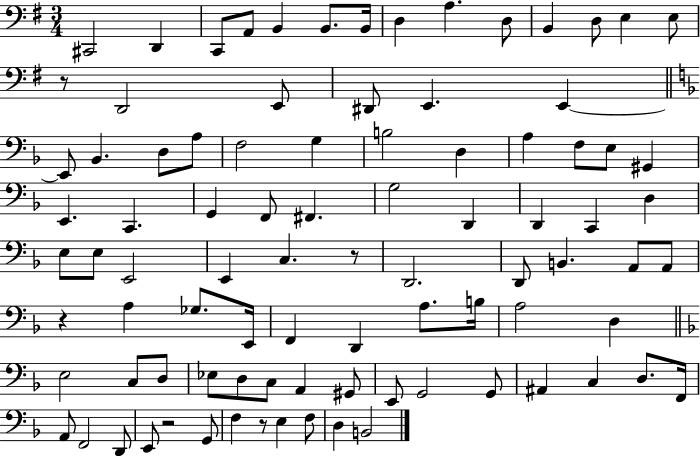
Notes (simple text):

C#2/h D2/q C2/e A2/e B2/q B2/e. B2/s D3/q A3/q. D3/e B2/q D3/e E3/q E3/e R/e D2/h E2/e D#2/e E2/q. E2/q E2/e Bb2/q. D3/e A3/e F3/h G3/q B3/h D3/q A3/q F3/e E3/e G#2/q E2/q. C2/q. G2/q F2/e F#2/q. G3/h D2/q D2/q C2/q D3/q E3/e E3/e E2/h E2/q C3/q. R/e D2/h. D2/e B2/q. A2/e A2/e R/q A3/q Gb3/e. E2/s F2/q D2/q A3/e. B3/s A3/h D3/q E3/h C3/e D3/e Eb3/e D3/e C3/e A2/q G#2/e E2/e G2/h G2/e A#2/q C3/q D3/e. F2/s A2/e F2/h D2/e E2/e R/h G2/e F3/q R/e E3/q F3/e D3/q B2/h